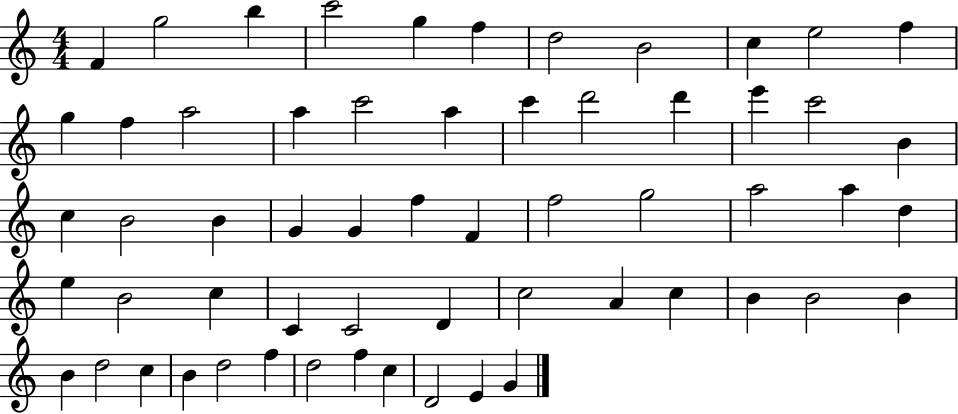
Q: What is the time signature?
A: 4/4